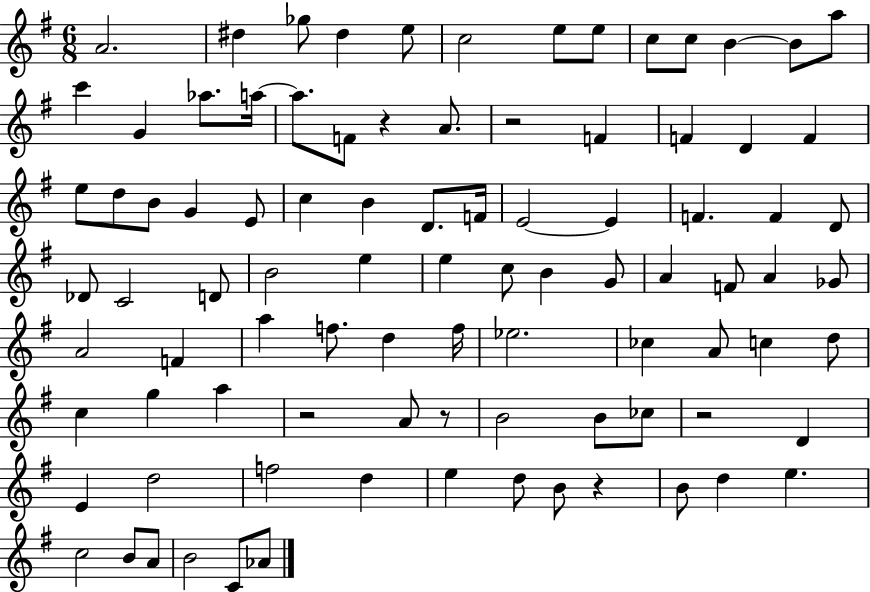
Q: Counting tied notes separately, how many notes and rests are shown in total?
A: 92